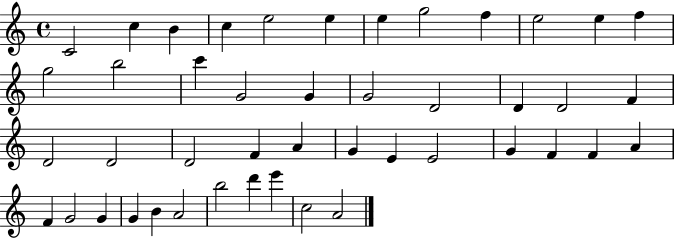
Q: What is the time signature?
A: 4/4